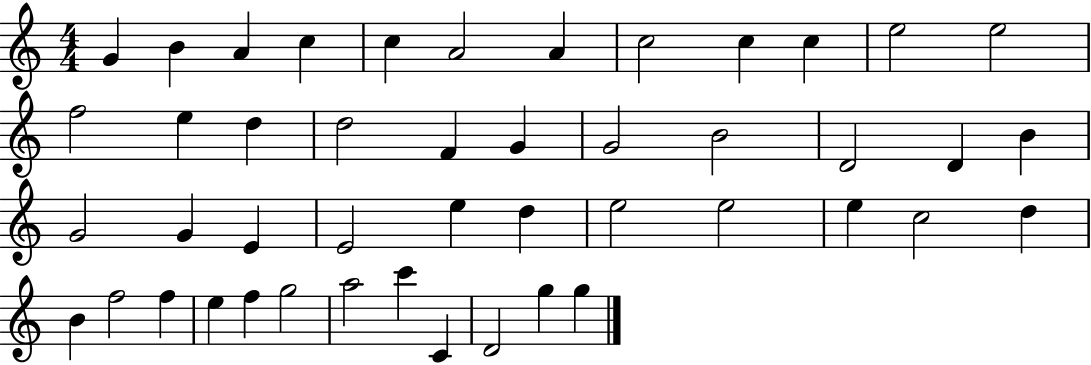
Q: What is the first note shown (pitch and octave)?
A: G4